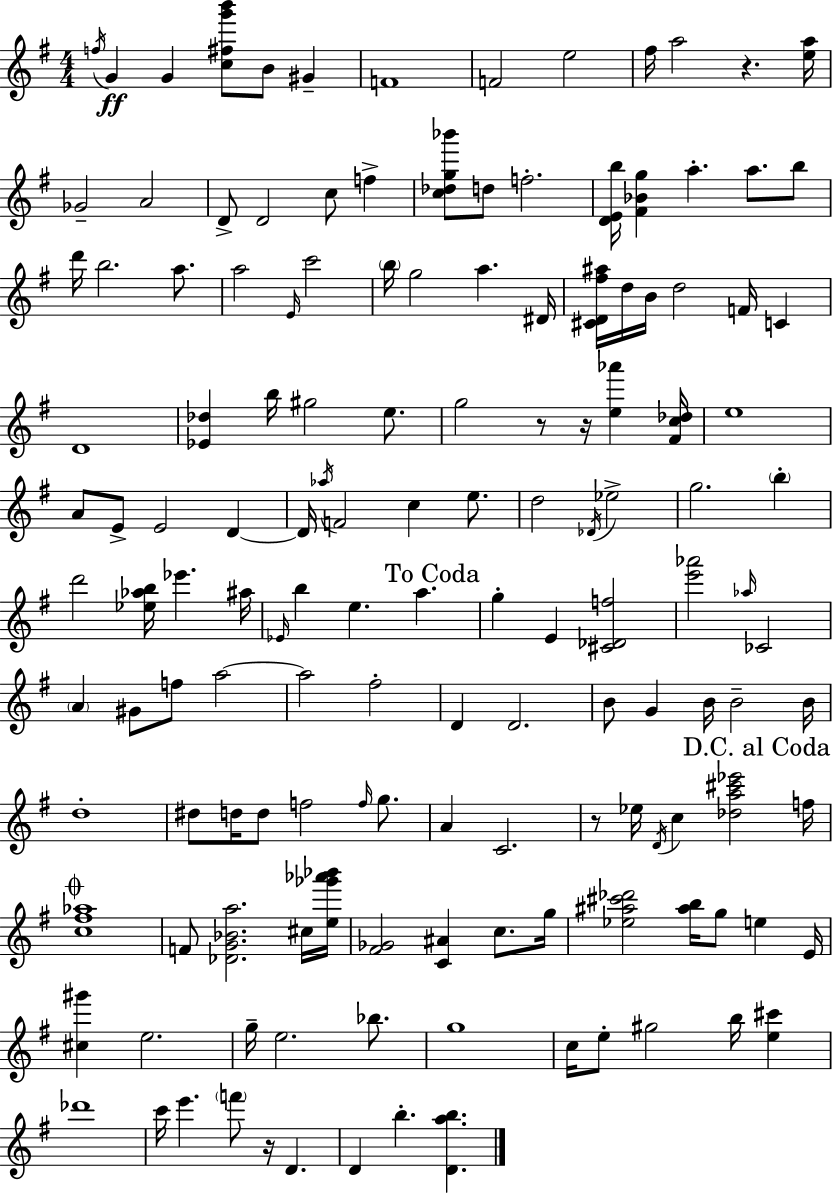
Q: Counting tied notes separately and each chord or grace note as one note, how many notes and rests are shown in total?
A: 144